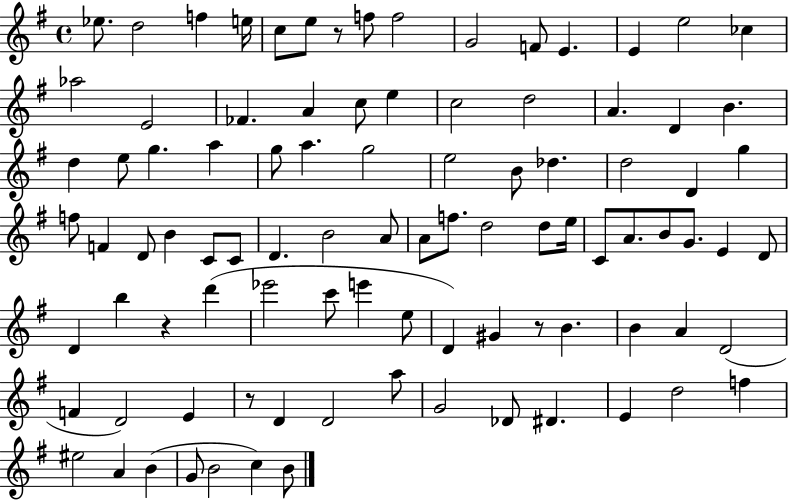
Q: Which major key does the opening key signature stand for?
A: G major